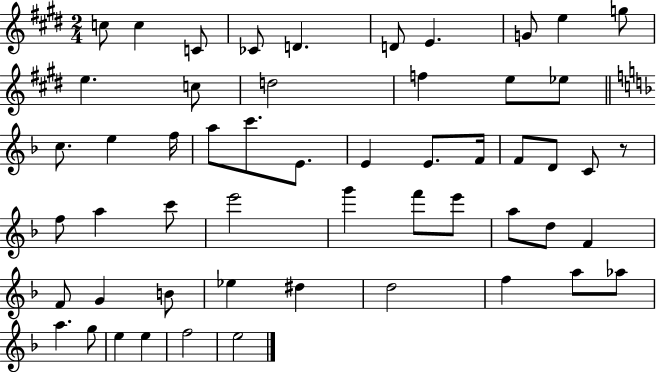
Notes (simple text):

C5/e C5/q C4/e Cb4/e D4/q. D4/e E4/q. G4/e E5/q G5/e E5/q. C5/e D5/h F5/q E5/e Eb5/e C5/e. E5/q F5/s A5/e C6/e. E4/e. E4/q E4/e. F4/s F4/e D4/e C4/e R/e F5/e A5/q C6/e E6/h G6/q F6/e E6/e A5/e D5/e F4/q F4/e G4/q B4/e Eb5/q D#5/q D5/h F5/q A5/e Ab5/e A5/q. G5/e E5/q E5/q F5/h E5/h